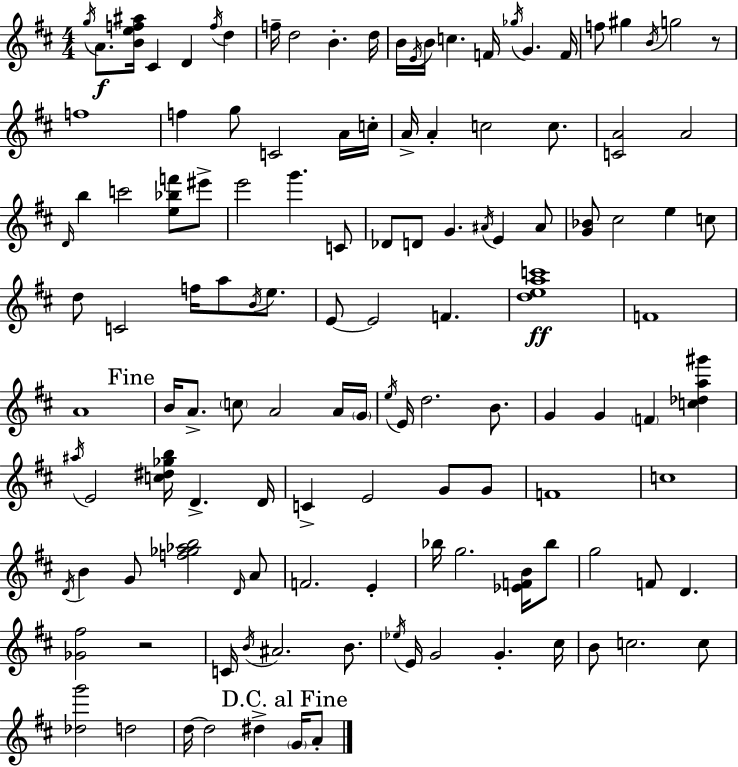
X:1
T:
M:4/4
L:1/8
K:D
{/g/2} !f!A3/2 [Be=f^a]/2 C2 D2 {/=f/2} d2 | !tenuto!=f/2 d4 .B3 d/2 | B/2 {/E/2} B/2 =c3 =F/2 {/_g/2} =G3 =F/2 | =f ^g2 {/B/2} =g4 z |
=f8 | =f2 g =C4 A/2 .=c/2 | !accent!A/2 .A2 =c4 =c3/2 | [=CA]4 A4 |
{D/2} b2 =c'4 [e_b=f'] !accent!^e' | e'4 g'3 =C | _D =D G3 {/^A/2} E2 ^A | [G_B] c4 e2 =c |
d =C4 =f/2 a {/B/2} e3/2 | E- E4 =F3 | !ff![dea=c']8 | =F8 |
A8 "^Fine"| B/2 !accent!A3/2 =c A4 A/2 G/2 | {/e/2} E/2 d6 B3/2 | G2 G2 =F2 [=c_da^g']2 |
{/^a/2} E4 [=c^d_gb]/2 !accent!=D3 =D/2 | !accent!=C2 E4 G G | =F8 | =c8 |
{/D/2} B2 G [=f_g_ab]4 {D/2} =A | =F6 .E2 | _b/2 g6 [_E=F=B]/2 _b | g4 =F D3 |
[_Gf]4 z4 | =C/2 {/B/2} ^A6 B3/2 | {/_e/2} =E/2 G4 .G3 c/2 | B =c6 =c |
[_dg']4 =d4 | d/2- d4 !accent!^d2 G/2 .A "^D.C. al Fine"|]